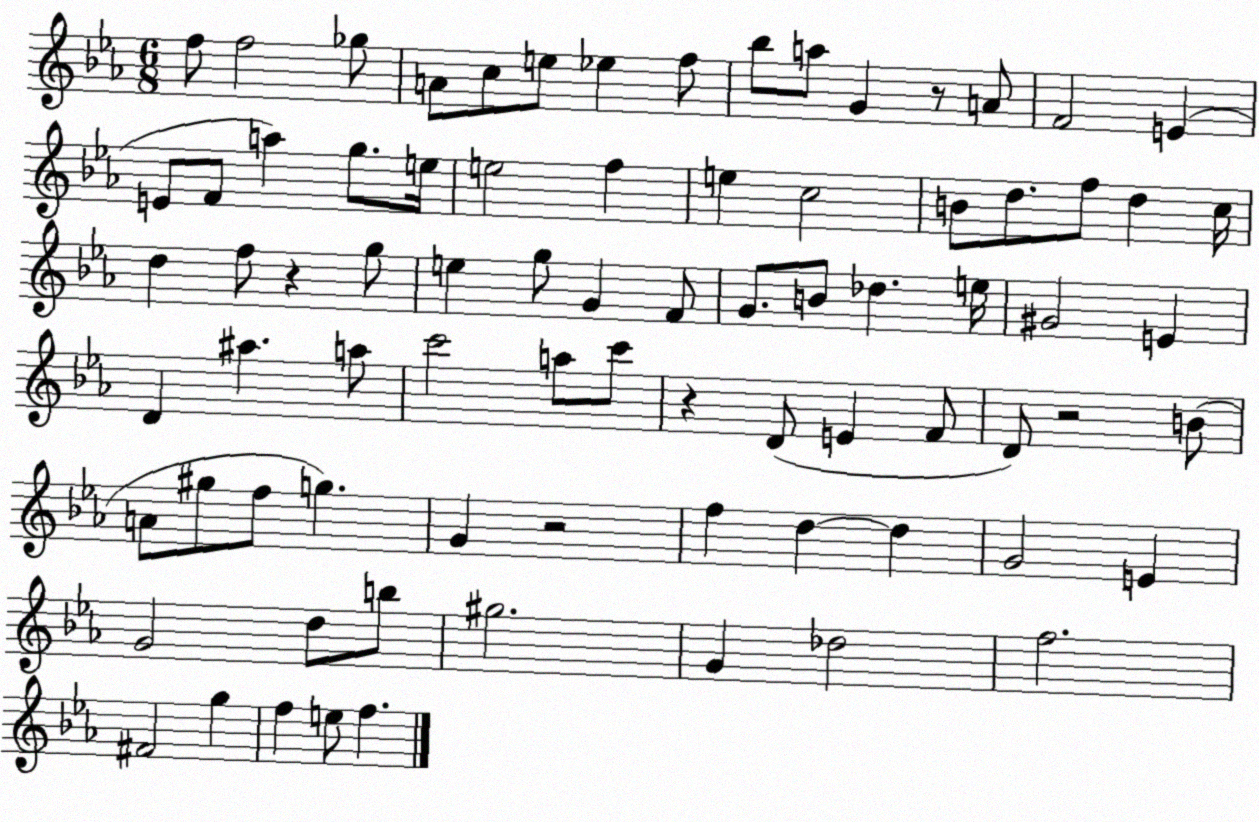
X:1
T:
M:6/8
L:1/8
K:Eb
f f4 _g | =A c =e _e2 f | b =a G2 z =A | F4 (=E2 |
=E F =a2) g3/2 =e/2 | =e4 f2 | =e2 c4 | =B d3/2 f d2 c/2 |
d2 f z2 g | =e2 g G2 F | G3/2 =B _d3 =e/2 | ^G4 =E2 |
D2 ^a3 =a | c'4 =a c' | z2 (D =E2 F | D) z4 (=B |
=A ^g f =g3) | G2 z4 | f2 d2- d2 | G4 =E2 |
G4 d =b | ^g6 | G2 _d4 | f6 |
^F4 g2 | f2 =e f3 |]